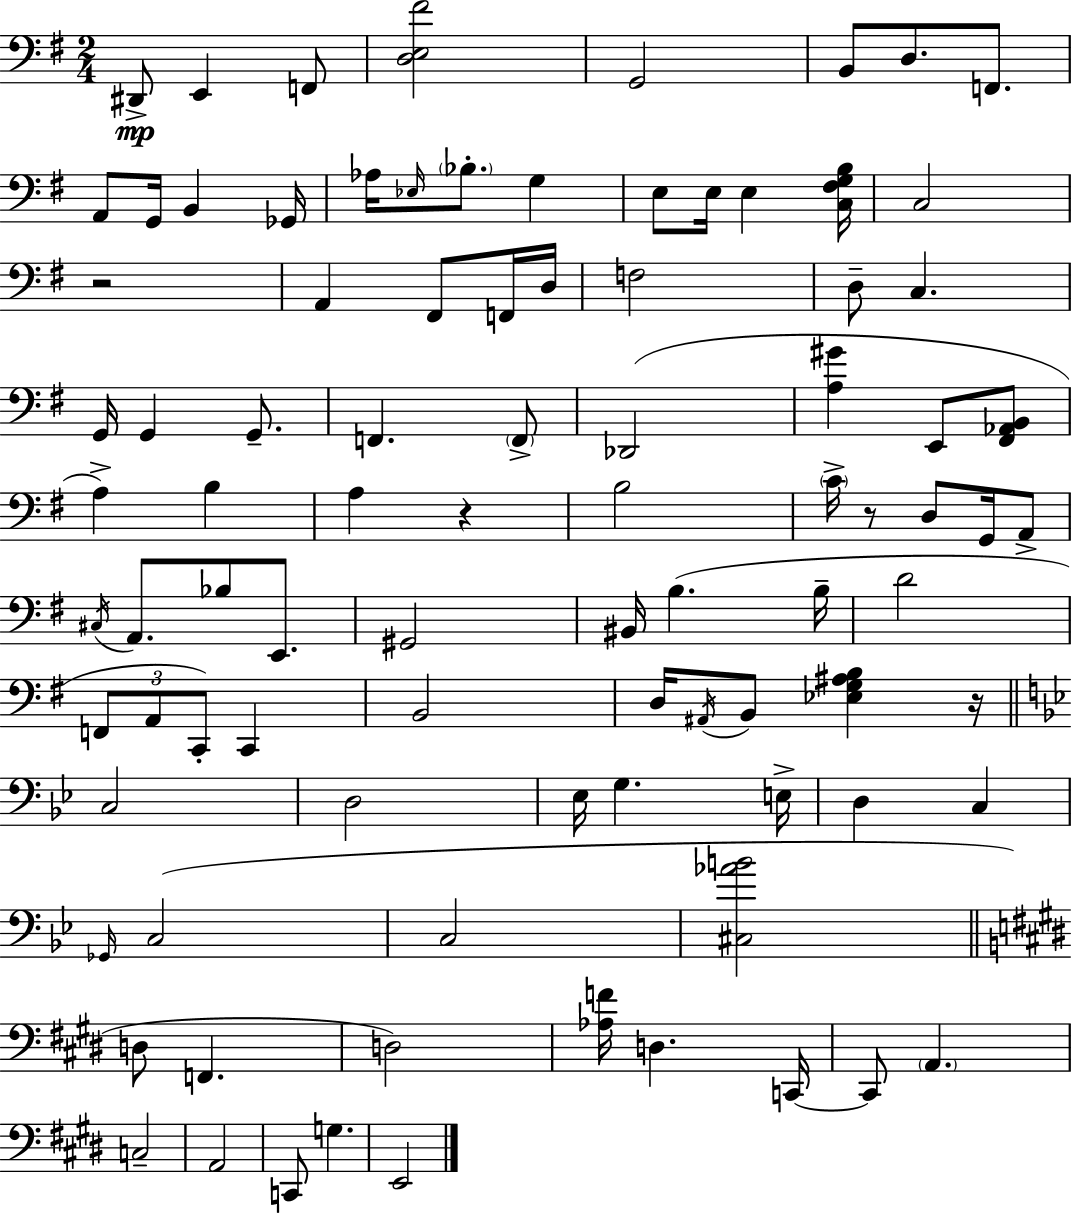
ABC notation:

X:1
T:
M:2/4
L:1/8
K:Em clef=bass
!mp!!accent!^D,, E,,2 =F,, | [D,E,F]4 | G,,4 | B,, D,3/2 =F,,3/2 |
A,, G,,/2 B,,2 _G,,/2 | _A,/2 {_E,/2} ._B,3/2 G,2 | E, E,/2 E,2 [C,F,G,B,]/2 | C,4 |
z4 | A,,2 F,, =F,,/2 D,/2 | =F,4 | !tenuto!D, C,3 |
G,,/2 G,,2 !tenuto!G,,3/2 | =F,,3 !accent!=F,, | (_D,,4 | [A,^G]2 E,, [F,,_A,,B,,] |
!accent!A,2) B,2 | A,2 z2 | B,4 | !accent!C/2 z D, G,,/2 !accent!A,, |
{/^C,/2} A,,3/2 _B, E,,3/2 | ^G,,4 | ^B,,/2 (=B,3 !tenuto!=B,/2 | D4 |
(3=F,, A,, .C,,) C,,2 | B,,4 | D,/2 {/^A,,/2} B,, [_E,G,^A,B,]2 z/2 ||
K:Bb clef=bass
C,4 | D,4 | E,/2 G,3 !accent!=E,/2 | D,2 C,2 |
{_G,,/2} (C,4 | C,4 | [^C,_A=B]4 ||
K:E clef=bass
=D, =F,,3 | =D,4) | [_A,=F]/2 =D,3 =C,,/2- | =C,, A,,3 |
!tenuto!=C,4 | A,,4 | =C,, =G,3 | E,,4 |]